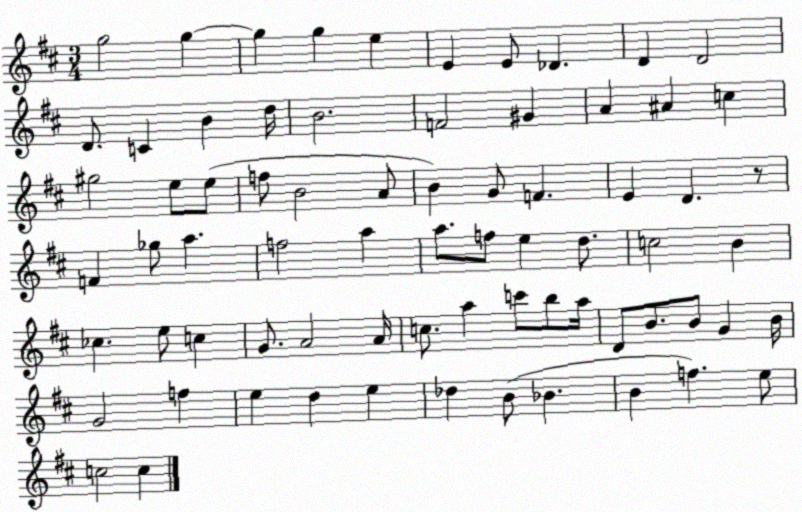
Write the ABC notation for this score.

X:1
T:
M:3/4
L:1/8
K:D
g4 g2- | g2 g2 e2 | E2 E _D3 | D2 D4 |
D3/2 =C2 B2 d/2 | B6 | =F4 ^G2 | A2 ^A2 =c2 |
^g4 e (e | =f B4 A | B2) G =F3 | E2 D3 z |
=F2 _g a3 | =f4 a2 | a3/2 =f e2 d3/2 | =c4 B2 |
_c3 e =c2 | G3/2 A4 A/2 | =c3/2 a2 =c' b a/2 | D B3/2 B G2 B/2 |
G4 =f2 | e2 d2 e2 | _d2 (B _B3 | B2 =f3) e |
=c4 =c2 |]